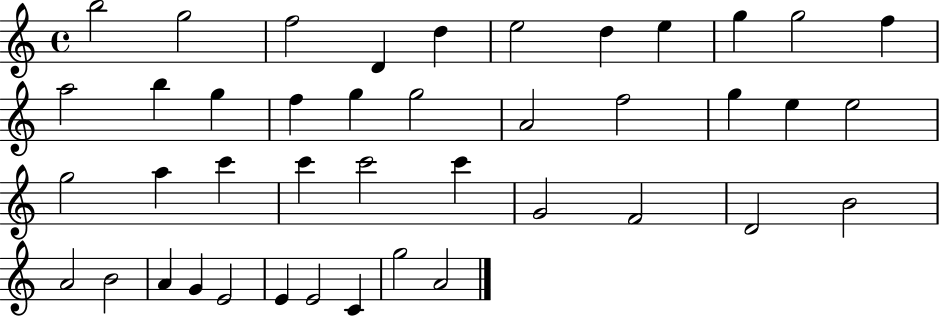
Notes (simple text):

B5/h G5/h F5/h D4/q D5/q E5/h D5/q E5/q G5/q G5/h F5/q A5/h B5/q G5/q F5/q G5/q G5/h A4/h F5/h G5/q E5/q E5/h G5/h A5/q C6/q C6/q C6/h C6/q G4/h F4/h D4/h B4/h A4/h B4/h A4/q G4/q E4/h E4/q E4/h C4/q G5/h A4/h